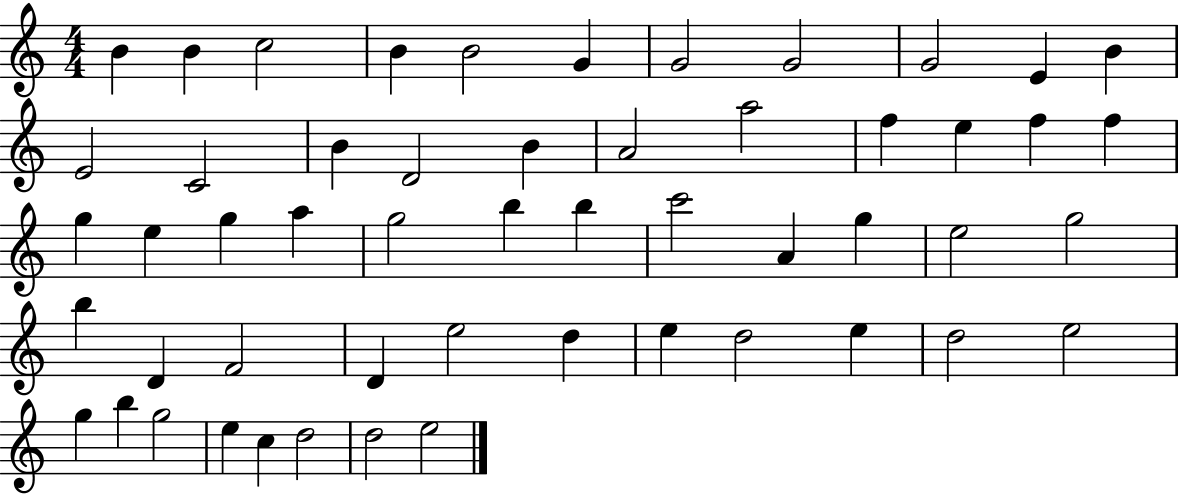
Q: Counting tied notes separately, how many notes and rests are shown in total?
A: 53